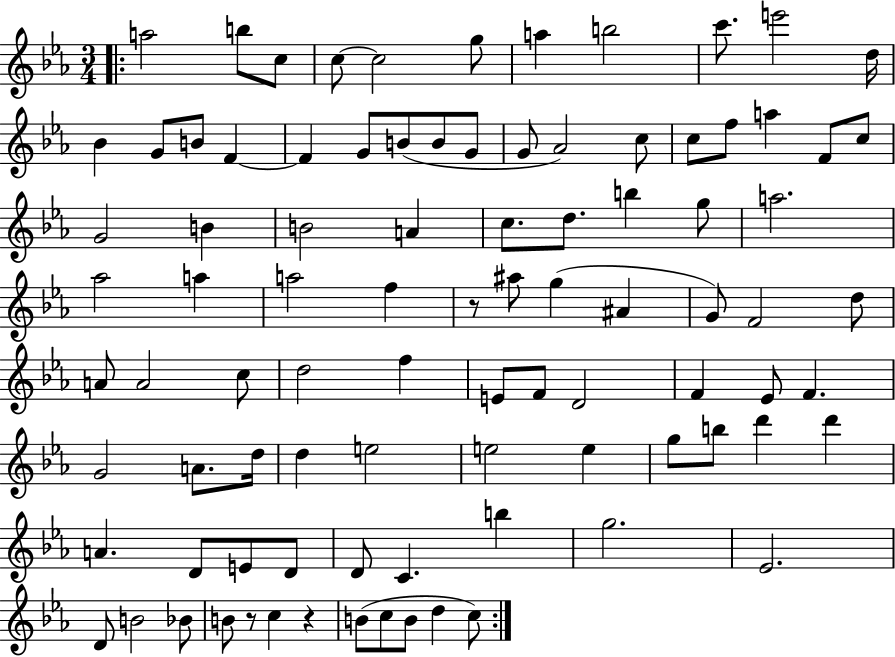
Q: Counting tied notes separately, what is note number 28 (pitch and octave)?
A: C5